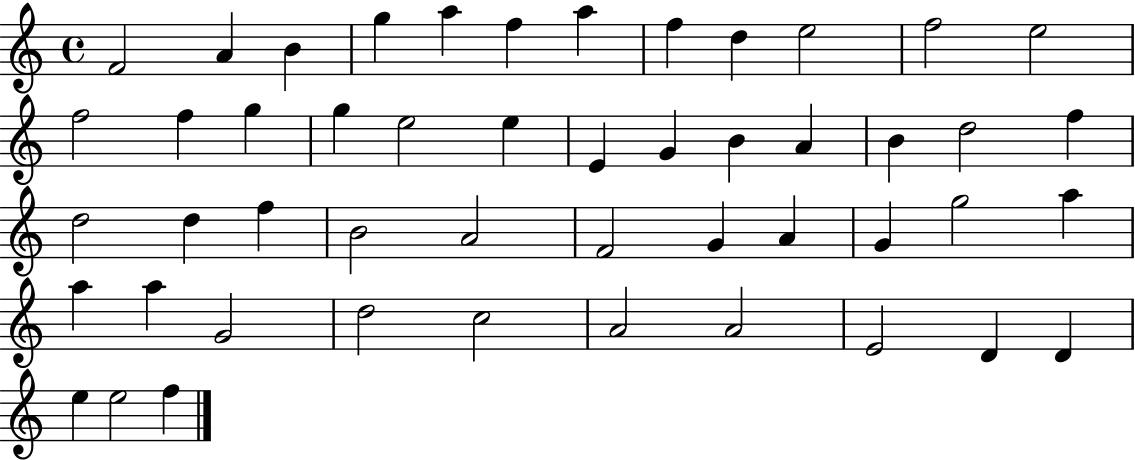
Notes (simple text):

F4/h A4/q B4/q G5/q A5/q F5/q A5/q F5/q D5/q E5/h F5/h E5/h F5/h F5/q G5/q G5/q E5/h E5/q E4/q G4/q B4/q A4/q B4/q D5/h F5/q D5/h D5/q F5/q B4/h A4/h F4/h G4/q A4/q G4/q G5/h A5/q A5/q A5/q G4/h D5/h C5/h A4/h A4/h E4/h D4/q D4/q E5/q E5/h F5/q